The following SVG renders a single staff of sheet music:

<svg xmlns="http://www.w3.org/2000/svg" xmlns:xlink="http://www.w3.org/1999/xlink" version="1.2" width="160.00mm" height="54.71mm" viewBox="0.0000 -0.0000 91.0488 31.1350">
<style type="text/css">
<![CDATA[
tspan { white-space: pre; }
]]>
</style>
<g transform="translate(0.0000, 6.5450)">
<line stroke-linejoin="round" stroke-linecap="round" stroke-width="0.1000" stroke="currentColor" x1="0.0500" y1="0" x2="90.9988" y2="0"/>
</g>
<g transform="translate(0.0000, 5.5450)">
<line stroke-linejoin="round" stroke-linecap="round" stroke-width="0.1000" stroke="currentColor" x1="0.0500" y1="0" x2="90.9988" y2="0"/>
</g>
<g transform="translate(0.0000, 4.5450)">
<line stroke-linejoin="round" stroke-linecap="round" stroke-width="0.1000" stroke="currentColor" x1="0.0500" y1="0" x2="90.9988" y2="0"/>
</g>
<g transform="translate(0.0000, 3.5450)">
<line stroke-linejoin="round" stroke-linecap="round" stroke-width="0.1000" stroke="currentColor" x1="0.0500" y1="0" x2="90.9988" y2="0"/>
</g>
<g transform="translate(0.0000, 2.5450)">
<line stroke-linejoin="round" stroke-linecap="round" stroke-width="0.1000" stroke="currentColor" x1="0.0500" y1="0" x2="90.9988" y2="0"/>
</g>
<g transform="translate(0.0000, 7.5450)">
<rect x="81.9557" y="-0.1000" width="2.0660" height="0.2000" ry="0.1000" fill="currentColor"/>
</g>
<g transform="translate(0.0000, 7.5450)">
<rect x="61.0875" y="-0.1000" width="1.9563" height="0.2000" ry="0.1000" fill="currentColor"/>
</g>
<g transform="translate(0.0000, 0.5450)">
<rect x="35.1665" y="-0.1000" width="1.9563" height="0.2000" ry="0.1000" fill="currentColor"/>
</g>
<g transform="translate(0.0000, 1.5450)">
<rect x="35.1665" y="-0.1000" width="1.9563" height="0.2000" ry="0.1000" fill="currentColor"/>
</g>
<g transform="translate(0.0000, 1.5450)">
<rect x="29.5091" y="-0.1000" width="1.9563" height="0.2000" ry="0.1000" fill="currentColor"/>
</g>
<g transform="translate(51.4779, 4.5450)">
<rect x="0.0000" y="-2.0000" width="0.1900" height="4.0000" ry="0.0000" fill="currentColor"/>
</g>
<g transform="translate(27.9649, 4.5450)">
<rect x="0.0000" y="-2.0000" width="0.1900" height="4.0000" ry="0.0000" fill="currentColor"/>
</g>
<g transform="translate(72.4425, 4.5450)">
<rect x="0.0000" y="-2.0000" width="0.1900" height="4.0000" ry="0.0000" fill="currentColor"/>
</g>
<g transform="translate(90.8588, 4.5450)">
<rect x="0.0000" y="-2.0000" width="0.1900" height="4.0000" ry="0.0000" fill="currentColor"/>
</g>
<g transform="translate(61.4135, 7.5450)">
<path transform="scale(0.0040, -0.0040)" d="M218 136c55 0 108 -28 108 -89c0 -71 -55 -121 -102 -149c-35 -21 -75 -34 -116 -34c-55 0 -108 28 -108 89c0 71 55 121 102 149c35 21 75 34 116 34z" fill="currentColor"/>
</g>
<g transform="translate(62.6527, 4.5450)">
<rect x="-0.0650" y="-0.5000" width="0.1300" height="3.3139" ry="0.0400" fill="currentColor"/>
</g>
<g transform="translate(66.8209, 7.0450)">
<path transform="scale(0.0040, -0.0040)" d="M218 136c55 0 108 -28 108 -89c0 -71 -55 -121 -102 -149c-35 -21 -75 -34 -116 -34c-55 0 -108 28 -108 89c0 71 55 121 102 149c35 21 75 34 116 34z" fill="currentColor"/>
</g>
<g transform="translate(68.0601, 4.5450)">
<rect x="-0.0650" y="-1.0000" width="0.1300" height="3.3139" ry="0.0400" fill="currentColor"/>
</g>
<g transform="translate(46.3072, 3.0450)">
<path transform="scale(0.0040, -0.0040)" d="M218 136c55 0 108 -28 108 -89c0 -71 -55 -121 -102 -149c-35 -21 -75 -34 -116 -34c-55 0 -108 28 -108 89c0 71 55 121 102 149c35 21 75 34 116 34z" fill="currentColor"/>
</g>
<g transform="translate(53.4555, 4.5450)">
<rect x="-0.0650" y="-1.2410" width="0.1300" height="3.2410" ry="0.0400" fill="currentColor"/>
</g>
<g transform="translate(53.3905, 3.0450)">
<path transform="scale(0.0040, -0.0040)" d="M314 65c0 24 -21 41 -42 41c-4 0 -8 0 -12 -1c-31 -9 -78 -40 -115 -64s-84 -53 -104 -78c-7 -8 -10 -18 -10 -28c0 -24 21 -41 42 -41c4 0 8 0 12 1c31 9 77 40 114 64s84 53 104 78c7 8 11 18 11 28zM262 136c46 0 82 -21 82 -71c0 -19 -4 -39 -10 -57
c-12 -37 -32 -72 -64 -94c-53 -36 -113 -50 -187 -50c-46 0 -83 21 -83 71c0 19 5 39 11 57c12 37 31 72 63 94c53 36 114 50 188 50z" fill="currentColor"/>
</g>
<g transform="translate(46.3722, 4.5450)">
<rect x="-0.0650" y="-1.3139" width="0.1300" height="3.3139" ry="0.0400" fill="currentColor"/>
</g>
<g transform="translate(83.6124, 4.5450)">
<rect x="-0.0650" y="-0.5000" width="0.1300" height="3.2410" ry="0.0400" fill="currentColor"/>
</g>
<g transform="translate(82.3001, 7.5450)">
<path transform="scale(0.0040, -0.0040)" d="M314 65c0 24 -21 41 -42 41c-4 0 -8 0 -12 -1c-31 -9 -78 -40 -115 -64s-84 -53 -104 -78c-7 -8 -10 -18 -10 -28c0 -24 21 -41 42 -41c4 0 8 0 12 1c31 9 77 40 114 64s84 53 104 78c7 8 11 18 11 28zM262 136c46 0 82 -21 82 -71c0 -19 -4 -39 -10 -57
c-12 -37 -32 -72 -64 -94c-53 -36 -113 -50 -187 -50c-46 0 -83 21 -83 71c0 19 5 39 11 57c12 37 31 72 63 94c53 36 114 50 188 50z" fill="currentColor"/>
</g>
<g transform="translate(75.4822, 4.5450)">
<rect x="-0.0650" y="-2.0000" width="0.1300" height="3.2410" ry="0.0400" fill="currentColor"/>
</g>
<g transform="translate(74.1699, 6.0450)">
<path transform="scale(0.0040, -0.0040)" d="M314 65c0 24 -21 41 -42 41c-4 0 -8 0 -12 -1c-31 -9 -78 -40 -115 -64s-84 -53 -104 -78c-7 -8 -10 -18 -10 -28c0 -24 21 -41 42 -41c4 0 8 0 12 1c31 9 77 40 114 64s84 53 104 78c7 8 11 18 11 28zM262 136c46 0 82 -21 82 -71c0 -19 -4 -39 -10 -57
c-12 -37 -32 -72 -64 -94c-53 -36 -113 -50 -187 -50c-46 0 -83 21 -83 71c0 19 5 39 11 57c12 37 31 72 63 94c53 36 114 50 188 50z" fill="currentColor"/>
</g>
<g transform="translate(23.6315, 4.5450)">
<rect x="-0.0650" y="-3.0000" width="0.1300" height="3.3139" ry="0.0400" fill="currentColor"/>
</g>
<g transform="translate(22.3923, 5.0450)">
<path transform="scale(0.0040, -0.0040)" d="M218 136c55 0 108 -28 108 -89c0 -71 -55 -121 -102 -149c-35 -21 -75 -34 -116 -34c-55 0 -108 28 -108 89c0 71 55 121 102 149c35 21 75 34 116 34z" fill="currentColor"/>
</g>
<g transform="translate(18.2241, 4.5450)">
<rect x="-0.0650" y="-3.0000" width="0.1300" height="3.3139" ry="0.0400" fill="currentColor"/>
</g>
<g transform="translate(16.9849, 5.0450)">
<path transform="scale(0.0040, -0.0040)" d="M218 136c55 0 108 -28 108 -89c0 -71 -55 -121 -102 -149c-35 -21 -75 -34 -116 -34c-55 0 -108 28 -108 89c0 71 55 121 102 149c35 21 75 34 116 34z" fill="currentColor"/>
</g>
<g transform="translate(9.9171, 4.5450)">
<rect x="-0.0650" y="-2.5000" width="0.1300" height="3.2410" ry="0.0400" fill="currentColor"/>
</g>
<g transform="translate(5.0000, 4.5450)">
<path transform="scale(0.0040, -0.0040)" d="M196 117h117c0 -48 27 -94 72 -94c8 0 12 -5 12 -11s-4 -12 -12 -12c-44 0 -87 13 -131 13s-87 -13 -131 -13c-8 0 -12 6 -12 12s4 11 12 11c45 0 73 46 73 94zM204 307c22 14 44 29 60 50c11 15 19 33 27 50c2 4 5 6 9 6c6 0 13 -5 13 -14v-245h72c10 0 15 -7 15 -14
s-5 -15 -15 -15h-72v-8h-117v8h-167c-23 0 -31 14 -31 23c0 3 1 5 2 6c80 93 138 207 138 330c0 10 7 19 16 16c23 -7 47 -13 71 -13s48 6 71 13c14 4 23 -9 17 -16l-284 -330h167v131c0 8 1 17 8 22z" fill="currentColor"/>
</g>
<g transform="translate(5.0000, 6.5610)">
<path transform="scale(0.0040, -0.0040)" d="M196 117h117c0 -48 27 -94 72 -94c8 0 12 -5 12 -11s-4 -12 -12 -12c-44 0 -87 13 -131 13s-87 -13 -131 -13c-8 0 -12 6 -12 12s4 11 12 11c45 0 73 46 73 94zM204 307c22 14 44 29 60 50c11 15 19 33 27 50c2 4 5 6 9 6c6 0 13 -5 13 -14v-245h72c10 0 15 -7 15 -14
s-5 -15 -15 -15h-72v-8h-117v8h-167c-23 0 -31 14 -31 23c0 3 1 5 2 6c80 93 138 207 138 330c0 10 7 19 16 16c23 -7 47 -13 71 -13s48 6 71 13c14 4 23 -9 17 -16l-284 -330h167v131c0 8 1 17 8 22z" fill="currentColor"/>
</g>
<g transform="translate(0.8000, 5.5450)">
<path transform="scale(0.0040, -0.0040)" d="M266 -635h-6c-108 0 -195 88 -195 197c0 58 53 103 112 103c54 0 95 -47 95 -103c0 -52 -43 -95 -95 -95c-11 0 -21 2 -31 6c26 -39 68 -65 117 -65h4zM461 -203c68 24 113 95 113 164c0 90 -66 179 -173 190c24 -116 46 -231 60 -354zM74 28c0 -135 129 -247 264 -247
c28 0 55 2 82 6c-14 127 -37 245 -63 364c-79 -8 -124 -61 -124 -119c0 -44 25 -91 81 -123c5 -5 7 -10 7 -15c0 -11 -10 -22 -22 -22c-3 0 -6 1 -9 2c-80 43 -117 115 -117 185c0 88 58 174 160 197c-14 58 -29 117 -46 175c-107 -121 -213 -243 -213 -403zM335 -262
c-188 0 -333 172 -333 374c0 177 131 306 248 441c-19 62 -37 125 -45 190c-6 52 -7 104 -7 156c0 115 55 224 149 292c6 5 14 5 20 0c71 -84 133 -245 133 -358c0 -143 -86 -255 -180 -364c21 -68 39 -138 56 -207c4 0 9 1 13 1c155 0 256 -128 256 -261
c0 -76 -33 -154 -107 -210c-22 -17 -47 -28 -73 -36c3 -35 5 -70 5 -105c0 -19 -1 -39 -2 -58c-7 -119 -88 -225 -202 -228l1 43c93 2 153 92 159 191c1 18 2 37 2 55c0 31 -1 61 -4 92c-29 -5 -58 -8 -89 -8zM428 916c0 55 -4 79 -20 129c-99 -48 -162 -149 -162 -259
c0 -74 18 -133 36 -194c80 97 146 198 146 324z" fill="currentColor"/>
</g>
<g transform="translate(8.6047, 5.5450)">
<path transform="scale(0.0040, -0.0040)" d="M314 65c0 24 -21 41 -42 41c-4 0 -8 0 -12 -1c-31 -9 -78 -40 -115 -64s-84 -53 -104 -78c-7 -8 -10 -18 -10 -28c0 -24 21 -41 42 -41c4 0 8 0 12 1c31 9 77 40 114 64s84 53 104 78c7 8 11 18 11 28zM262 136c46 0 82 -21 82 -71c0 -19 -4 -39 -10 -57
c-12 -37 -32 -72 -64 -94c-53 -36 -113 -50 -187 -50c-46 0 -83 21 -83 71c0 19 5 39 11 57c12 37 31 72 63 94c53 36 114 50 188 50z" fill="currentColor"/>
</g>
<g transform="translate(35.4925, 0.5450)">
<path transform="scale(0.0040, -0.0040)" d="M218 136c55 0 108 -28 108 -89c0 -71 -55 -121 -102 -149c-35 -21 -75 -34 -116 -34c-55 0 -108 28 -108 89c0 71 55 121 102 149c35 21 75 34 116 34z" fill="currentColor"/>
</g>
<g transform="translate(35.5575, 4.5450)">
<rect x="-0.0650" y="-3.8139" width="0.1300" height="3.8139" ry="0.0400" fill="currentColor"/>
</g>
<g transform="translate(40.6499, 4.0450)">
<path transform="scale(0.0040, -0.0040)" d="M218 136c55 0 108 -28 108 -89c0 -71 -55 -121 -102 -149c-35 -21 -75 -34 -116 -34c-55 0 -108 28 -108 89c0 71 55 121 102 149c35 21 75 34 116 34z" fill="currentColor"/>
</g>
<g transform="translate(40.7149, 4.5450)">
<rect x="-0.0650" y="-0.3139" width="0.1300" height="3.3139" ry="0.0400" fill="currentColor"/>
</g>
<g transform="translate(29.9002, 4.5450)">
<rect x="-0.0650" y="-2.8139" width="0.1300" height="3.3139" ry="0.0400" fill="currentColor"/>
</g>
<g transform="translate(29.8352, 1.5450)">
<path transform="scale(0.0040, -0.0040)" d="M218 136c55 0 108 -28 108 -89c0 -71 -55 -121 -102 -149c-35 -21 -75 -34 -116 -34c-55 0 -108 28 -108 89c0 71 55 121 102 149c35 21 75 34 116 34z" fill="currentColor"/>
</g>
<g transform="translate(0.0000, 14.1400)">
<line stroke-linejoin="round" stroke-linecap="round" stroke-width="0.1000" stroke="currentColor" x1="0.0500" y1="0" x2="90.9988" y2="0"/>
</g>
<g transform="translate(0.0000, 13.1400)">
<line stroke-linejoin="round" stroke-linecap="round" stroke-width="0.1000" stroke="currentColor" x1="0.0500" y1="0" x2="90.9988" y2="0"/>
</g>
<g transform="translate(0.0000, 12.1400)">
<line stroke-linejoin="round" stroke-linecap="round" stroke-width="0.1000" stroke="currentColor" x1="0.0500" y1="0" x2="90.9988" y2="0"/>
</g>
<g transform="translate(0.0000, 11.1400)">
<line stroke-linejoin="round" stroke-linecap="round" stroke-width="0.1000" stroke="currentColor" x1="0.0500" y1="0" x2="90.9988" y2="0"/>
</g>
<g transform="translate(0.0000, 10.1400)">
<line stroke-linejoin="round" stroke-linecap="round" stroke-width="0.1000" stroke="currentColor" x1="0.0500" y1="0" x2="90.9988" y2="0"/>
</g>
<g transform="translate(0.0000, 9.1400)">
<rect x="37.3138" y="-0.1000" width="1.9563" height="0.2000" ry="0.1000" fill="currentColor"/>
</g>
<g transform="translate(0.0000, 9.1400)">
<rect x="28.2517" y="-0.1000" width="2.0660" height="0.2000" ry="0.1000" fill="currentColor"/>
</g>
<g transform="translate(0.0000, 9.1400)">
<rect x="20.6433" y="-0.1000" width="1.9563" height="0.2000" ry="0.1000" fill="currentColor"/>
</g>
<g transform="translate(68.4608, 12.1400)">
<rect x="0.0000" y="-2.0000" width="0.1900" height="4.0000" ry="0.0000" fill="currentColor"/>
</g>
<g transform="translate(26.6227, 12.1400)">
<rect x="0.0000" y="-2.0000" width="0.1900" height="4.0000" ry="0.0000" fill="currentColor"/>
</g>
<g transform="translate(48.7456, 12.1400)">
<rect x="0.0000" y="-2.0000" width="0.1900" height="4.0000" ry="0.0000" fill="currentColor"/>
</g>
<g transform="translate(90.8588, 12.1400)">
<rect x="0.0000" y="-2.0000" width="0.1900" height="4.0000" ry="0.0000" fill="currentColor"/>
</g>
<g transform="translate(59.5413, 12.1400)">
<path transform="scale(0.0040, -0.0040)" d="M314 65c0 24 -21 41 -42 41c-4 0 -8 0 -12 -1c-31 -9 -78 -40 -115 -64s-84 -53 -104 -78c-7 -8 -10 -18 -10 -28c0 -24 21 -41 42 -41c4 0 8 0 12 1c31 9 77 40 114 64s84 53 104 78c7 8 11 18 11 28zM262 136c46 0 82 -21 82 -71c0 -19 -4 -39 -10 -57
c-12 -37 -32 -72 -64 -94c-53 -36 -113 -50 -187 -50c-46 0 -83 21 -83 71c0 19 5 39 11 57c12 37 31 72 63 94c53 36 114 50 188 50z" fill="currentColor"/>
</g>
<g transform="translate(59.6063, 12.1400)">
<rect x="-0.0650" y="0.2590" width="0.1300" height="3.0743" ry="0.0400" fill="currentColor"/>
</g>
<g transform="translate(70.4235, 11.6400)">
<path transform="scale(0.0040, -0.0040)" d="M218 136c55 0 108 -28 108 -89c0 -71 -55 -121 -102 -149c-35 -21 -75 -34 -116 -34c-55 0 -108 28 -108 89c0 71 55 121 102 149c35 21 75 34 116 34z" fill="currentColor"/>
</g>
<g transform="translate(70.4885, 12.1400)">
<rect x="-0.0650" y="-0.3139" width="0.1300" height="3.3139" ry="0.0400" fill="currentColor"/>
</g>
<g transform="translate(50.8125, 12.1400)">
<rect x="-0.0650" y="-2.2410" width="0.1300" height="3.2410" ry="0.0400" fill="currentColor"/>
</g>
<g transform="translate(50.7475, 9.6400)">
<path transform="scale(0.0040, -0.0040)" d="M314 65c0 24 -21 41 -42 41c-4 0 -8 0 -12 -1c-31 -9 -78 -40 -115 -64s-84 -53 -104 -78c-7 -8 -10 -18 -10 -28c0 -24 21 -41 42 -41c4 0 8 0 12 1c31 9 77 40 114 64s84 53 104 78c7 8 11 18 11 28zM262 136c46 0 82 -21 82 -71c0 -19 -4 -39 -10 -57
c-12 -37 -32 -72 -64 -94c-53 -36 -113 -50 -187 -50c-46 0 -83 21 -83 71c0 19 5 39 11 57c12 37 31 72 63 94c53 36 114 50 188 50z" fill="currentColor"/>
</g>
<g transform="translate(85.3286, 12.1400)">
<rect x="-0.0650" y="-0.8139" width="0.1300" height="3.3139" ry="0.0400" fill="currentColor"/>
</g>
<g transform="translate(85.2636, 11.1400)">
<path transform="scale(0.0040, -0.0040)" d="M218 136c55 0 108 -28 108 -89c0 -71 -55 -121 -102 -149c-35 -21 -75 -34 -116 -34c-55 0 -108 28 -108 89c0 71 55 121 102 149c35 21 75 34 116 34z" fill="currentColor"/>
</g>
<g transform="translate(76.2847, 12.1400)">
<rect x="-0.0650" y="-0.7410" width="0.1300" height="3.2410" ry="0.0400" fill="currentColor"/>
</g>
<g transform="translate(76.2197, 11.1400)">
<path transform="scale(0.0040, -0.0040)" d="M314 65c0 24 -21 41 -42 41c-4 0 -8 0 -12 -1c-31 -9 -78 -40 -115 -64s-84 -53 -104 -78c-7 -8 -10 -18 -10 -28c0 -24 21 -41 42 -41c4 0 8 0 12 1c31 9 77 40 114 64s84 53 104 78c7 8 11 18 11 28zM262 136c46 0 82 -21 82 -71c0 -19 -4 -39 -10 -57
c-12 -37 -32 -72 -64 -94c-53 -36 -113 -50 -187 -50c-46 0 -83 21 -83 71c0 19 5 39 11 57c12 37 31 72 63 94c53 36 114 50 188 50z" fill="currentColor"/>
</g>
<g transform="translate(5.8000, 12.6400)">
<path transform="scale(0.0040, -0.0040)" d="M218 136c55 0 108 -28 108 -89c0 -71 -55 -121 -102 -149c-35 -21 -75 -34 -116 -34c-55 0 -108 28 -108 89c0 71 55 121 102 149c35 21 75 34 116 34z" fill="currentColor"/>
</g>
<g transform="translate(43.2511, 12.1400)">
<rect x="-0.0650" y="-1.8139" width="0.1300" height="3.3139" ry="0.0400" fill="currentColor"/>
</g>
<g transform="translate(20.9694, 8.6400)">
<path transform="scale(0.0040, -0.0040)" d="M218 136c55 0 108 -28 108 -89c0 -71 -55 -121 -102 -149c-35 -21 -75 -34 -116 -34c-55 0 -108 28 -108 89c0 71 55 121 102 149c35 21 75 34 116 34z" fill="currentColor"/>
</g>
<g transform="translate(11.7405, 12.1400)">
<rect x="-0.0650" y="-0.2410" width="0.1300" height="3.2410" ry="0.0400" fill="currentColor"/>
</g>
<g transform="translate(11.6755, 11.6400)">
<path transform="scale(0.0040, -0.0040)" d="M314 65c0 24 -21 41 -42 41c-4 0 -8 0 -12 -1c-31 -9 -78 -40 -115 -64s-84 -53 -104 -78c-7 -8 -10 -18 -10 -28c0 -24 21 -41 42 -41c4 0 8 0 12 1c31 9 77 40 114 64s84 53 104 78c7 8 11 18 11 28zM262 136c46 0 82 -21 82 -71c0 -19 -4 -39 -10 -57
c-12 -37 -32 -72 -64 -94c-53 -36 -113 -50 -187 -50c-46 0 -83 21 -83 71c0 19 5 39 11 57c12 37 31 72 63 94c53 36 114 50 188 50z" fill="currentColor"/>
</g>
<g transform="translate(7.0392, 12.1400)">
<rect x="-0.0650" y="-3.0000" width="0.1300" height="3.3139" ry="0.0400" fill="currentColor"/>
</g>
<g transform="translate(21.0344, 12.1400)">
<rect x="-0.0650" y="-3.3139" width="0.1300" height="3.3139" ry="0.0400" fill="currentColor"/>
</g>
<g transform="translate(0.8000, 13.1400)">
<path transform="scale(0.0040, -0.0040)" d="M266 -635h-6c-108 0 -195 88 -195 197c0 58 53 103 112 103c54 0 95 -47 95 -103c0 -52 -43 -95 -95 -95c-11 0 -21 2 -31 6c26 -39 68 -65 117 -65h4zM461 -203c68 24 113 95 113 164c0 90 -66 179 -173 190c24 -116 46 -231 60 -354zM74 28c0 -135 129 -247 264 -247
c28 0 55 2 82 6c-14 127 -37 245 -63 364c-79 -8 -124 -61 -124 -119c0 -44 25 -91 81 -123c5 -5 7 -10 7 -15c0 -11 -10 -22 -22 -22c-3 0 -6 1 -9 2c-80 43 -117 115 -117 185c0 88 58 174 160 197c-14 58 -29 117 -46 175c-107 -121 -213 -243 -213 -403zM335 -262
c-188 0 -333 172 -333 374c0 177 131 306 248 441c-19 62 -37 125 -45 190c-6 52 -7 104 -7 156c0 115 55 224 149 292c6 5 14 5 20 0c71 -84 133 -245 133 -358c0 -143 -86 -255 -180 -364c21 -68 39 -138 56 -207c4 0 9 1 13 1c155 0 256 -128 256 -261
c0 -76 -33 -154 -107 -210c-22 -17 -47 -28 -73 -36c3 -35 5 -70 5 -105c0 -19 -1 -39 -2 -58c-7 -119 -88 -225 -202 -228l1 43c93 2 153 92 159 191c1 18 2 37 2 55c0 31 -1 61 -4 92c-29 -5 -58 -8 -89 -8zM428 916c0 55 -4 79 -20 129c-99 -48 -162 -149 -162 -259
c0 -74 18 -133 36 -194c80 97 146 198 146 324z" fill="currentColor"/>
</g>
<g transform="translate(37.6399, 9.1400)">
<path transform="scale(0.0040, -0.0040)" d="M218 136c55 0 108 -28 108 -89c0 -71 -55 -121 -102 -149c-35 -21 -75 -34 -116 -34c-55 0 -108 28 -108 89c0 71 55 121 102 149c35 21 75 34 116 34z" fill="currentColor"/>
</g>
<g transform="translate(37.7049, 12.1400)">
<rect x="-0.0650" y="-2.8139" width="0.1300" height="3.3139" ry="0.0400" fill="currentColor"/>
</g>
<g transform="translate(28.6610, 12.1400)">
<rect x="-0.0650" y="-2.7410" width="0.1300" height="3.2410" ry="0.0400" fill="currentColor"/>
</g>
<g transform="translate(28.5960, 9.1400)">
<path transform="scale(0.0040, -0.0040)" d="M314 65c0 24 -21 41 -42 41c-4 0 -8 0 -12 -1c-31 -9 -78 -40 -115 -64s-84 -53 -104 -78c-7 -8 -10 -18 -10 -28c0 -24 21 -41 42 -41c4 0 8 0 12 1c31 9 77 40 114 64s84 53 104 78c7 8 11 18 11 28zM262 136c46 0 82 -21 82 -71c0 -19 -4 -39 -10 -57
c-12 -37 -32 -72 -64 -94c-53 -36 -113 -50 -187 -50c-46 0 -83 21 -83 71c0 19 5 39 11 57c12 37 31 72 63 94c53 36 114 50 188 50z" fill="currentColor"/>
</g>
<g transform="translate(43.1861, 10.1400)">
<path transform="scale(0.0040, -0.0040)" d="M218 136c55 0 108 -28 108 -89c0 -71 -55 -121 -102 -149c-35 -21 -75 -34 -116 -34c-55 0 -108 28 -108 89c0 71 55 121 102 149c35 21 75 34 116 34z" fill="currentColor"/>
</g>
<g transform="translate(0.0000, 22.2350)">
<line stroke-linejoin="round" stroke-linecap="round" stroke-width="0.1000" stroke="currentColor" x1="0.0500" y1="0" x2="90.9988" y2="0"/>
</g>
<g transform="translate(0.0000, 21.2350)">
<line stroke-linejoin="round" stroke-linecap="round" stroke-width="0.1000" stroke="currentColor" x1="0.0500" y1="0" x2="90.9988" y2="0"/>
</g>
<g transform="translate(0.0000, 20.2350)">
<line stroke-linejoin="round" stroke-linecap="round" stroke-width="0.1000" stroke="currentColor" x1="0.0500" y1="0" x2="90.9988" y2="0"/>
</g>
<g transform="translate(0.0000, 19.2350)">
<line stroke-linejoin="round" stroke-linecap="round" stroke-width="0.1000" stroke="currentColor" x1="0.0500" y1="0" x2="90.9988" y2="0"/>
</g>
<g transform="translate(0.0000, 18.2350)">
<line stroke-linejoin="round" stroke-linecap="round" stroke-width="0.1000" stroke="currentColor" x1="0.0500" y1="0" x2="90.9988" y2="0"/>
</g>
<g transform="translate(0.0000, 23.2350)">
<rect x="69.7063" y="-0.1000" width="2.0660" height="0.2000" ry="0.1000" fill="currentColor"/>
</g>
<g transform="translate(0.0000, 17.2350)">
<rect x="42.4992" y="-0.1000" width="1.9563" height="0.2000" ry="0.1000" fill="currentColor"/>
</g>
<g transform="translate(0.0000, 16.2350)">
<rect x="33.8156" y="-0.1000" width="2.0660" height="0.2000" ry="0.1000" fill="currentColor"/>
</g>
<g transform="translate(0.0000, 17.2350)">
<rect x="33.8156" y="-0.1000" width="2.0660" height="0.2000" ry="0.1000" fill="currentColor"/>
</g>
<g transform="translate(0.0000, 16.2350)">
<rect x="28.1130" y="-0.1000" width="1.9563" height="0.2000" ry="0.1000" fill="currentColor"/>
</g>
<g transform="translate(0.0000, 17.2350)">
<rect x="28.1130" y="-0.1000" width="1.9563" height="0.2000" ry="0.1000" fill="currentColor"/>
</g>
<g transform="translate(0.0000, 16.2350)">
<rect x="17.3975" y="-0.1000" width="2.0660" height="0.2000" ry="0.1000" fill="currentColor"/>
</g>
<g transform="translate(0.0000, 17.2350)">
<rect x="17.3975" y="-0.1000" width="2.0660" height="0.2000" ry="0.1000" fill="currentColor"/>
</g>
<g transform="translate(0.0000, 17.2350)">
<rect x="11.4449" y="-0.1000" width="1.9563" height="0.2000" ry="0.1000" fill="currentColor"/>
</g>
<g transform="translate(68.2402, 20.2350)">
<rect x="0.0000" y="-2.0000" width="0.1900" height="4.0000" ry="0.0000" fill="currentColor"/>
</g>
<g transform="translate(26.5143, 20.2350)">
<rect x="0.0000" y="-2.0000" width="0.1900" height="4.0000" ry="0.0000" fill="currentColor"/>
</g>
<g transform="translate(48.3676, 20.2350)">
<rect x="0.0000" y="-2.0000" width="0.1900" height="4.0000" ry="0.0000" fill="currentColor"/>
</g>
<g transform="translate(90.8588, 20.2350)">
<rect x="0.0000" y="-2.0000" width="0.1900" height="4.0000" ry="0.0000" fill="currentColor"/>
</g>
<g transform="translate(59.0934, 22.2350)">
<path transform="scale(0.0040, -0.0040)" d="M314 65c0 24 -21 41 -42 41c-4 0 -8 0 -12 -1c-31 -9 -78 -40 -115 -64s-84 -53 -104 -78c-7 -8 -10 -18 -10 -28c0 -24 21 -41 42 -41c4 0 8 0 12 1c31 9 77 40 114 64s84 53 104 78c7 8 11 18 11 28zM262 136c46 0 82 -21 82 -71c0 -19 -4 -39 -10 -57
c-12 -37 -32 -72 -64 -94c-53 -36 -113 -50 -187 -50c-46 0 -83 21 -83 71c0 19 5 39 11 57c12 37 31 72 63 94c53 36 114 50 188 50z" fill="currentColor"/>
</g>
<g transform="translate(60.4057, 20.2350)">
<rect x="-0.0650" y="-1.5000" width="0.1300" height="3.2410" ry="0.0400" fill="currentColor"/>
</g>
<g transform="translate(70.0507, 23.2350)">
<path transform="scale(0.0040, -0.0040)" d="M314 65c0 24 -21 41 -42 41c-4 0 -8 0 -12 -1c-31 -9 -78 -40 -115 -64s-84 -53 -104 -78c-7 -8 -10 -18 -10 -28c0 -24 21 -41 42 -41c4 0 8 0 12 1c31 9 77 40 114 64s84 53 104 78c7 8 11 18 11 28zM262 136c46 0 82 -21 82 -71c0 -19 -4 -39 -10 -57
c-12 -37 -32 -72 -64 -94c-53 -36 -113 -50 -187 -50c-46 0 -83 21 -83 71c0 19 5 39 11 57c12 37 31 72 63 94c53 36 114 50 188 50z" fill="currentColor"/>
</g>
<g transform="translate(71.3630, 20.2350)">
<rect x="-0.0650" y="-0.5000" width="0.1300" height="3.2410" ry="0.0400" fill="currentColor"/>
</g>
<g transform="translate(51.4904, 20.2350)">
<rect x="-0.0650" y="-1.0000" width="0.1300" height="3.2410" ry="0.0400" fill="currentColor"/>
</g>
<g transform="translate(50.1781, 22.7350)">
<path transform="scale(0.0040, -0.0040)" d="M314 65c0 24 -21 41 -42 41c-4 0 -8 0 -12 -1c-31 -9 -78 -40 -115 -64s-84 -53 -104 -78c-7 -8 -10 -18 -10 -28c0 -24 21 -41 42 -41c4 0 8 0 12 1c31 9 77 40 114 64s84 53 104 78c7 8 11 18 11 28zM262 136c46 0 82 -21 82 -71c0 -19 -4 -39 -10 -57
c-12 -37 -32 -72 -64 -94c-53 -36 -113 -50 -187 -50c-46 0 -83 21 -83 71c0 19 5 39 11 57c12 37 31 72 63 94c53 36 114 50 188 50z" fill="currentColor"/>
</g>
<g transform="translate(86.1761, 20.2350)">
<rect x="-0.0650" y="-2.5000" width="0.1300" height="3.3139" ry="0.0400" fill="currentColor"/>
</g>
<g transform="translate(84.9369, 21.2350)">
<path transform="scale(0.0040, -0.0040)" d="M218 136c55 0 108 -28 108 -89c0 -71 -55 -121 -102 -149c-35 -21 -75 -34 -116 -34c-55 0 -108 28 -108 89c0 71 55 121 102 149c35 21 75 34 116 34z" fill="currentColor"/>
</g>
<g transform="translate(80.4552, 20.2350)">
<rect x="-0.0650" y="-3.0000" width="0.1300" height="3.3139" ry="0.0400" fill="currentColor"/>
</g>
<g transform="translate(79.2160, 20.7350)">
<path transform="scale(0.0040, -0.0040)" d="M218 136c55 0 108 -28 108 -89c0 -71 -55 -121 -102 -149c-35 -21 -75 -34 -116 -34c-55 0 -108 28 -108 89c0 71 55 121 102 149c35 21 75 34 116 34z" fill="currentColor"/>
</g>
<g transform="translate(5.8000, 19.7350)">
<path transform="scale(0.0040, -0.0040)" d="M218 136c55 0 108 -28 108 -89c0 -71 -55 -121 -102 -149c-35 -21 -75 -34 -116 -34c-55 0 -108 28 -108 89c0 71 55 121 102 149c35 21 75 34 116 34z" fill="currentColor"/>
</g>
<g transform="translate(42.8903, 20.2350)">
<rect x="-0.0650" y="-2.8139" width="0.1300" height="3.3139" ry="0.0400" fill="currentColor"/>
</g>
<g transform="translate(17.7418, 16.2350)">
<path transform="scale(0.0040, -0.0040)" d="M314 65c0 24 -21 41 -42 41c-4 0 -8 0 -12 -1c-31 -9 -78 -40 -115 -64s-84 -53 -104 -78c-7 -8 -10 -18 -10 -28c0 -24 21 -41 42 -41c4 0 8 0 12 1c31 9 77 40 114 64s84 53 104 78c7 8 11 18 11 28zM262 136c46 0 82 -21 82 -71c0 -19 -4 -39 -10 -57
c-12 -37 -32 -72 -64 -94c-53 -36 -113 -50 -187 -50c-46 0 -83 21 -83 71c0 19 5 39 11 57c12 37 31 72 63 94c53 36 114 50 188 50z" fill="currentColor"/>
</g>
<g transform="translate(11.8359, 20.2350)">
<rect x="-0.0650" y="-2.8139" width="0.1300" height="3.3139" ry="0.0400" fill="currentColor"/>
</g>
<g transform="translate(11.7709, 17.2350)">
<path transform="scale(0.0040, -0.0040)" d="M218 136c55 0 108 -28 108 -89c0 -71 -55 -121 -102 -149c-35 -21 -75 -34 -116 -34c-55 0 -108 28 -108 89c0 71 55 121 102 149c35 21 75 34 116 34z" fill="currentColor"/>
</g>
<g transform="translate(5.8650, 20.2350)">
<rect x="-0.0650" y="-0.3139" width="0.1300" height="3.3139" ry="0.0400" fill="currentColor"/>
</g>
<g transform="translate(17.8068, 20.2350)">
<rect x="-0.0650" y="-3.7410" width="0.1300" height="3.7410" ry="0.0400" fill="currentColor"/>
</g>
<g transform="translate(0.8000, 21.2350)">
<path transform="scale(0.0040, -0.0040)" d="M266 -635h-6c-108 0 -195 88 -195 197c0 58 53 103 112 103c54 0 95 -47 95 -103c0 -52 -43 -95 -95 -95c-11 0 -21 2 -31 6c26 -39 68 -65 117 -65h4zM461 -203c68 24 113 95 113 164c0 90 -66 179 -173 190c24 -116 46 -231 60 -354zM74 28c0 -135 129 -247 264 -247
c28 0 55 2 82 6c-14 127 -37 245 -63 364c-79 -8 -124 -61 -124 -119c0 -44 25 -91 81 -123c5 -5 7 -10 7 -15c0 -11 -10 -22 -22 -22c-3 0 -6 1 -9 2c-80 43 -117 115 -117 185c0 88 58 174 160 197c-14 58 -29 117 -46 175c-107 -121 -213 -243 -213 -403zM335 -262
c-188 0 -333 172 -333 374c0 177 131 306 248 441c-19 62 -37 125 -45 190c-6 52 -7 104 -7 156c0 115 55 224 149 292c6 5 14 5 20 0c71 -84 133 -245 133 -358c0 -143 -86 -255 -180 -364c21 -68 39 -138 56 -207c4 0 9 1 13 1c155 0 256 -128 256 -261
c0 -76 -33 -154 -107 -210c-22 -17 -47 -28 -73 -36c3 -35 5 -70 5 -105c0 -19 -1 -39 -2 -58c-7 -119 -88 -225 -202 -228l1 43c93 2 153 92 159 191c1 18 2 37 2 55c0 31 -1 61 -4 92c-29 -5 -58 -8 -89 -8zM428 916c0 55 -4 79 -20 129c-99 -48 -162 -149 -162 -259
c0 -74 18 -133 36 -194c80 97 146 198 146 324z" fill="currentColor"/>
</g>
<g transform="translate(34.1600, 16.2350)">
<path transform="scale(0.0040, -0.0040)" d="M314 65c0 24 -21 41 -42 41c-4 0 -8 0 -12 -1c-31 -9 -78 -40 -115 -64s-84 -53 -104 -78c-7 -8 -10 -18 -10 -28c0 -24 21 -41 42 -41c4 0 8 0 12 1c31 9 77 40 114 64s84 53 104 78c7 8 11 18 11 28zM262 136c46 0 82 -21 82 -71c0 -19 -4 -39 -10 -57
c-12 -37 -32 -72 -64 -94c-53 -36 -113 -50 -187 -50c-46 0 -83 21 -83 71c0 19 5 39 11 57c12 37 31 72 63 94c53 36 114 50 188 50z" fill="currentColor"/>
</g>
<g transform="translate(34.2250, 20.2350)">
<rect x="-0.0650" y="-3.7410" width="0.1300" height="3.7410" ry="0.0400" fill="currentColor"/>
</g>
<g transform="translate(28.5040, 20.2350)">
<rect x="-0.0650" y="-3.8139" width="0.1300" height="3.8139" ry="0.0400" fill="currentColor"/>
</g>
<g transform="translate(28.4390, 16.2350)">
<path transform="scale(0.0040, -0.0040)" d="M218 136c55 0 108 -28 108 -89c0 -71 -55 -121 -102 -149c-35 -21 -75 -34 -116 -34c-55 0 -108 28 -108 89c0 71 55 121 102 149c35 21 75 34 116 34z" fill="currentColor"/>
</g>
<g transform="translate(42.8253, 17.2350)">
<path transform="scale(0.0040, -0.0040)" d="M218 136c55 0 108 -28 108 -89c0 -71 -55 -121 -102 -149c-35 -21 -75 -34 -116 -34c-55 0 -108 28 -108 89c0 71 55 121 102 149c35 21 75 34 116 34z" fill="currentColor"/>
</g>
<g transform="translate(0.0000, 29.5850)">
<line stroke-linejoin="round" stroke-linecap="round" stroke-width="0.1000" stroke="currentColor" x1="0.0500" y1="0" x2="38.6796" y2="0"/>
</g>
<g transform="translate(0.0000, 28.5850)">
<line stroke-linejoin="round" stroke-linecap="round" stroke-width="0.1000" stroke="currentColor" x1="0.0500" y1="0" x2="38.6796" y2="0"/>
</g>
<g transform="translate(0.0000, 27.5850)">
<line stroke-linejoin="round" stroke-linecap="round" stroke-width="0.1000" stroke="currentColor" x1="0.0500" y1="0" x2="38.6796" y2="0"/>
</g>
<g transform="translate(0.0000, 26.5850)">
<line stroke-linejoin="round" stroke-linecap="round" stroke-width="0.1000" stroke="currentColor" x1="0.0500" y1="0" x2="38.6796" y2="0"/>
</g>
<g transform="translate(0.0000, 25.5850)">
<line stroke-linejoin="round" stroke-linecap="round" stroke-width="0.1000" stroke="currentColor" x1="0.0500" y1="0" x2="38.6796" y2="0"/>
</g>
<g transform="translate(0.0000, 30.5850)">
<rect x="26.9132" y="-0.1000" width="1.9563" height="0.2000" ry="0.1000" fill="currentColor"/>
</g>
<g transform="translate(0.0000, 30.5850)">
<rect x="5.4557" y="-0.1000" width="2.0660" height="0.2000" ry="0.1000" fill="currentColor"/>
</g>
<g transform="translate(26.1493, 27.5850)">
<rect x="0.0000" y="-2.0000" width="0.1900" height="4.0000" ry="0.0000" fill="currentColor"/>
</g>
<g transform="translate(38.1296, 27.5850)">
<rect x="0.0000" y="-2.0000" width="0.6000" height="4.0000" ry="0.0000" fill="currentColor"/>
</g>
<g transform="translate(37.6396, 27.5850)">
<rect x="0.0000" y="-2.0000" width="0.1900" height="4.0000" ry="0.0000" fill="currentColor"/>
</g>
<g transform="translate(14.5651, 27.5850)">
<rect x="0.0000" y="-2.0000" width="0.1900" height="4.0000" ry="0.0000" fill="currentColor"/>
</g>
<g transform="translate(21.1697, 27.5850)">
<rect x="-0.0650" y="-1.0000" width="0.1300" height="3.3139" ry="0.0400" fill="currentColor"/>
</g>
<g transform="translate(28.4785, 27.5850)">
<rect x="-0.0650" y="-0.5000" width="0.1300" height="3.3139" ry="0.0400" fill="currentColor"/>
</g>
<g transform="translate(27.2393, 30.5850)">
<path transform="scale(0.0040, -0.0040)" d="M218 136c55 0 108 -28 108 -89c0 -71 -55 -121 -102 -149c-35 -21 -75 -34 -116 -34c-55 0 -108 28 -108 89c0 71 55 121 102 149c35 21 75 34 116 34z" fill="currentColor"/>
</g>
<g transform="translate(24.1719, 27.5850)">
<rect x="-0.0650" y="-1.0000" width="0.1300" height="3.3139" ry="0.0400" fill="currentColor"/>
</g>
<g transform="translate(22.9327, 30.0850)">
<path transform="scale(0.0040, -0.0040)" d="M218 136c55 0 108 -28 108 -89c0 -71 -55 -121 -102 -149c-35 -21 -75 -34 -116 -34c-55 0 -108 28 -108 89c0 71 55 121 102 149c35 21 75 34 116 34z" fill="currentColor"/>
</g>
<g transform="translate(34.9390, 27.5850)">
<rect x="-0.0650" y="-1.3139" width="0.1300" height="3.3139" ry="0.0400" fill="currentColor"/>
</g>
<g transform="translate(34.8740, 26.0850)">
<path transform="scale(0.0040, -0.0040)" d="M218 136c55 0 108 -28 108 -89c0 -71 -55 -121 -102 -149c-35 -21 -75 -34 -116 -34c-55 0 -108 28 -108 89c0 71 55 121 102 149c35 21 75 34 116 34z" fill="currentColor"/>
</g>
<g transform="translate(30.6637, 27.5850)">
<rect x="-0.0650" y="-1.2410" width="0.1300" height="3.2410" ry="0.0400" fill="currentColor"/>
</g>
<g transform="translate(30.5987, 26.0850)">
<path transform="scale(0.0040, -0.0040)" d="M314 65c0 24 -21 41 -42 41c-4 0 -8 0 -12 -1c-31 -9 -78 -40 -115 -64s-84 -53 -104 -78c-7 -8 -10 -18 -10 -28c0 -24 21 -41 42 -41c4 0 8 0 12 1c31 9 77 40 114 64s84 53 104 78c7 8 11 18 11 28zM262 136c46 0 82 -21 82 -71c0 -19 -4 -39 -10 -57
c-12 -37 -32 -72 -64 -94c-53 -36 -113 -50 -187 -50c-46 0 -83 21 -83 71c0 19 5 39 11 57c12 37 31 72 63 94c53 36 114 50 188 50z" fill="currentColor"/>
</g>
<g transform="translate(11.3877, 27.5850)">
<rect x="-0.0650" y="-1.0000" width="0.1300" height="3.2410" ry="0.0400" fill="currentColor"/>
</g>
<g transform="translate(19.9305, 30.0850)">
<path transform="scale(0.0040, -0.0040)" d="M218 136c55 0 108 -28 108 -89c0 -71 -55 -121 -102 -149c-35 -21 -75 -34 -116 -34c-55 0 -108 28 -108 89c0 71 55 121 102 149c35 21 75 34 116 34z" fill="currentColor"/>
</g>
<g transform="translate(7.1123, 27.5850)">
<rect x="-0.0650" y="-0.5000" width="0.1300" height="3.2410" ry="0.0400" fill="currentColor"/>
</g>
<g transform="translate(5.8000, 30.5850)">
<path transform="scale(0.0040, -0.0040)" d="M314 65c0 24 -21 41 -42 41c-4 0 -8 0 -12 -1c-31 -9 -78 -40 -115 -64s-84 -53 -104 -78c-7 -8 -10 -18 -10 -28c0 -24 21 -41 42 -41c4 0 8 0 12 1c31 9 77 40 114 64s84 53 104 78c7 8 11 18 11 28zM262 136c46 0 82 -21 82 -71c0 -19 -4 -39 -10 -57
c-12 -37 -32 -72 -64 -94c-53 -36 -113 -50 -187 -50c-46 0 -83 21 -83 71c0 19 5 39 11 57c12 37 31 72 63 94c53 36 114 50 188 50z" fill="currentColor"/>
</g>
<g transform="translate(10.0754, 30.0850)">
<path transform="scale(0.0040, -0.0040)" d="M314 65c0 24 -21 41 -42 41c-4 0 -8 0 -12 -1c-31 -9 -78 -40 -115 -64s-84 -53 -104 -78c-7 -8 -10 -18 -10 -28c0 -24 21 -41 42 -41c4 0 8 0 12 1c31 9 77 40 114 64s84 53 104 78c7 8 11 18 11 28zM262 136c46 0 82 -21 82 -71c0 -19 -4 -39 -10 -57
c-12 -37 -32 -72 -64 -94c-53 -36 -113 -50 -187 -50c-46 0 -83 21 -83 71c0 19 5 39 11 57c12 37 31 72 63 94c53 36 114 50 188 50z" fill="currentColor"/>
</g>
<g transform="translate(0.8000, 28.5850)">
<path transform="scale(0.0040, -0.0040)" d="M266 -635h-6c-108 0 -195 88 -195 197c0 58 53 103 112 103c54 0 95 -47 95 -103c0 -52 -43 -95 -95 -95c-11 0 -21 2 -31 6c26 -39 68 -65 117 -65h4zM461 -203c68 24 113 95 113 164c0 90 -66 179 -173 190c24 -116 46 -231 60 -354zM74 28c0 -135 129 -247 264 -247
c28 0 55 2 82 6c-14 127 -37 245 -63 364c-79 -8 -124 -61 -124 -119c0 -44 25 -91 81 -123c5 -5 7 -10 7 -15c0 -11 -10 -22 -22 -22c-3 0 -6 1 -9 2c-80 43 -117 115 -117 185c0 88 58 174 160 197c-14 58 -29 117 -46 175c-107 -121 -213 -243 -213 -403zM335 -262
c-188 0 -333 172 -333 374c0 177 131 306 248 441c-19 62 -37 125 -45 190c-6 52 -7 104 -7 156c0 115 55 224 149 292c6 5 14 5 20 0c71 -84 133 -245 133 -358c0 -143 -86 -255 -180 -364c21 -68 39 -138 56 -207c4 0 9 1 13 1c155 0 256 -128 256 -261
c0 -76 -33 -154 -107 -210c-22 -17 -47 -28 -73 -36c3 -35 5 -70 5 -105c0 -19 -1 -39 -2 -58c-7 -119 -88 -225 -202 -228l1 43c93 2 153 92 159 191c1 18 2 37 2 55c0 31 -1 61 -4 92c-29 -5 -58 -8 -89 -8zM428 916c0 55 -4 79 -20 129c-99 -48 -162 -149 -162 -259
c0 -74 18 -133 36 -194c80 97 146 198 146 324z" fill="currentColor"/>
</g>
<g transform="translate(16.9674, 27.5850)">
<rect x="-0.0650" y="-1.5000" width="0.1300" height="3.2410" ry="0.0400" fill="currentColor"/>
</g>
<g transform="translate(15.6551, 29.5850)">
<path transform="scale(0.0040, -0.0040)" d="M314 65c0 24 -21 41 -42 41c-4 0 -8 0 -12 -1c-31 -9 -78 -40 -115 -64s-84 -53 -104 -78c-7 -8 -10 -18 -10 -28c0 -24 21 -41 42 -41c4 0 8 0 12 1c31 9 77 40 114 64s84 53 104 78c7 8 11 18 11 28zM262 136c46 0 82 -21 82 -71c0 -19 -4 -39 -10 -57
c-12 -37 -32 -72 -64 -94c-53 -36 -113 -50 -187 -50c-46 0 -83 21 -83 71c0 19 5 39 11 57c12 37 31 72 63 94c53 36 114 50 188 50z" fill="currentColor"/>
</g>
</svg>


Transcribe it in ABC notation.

X:1
T:
M:4/4
L:1/8
K:C
G4 A2 A2 | a2 c'2 c2 e2 | e4 C2 D2 | F4 C4 |
A2 c4 b2 | a4 a2 f2 | g4 B4 | c2 d4 d2 |
c2 a2 c'4 | c'2 c'4 a2 | D4 E4 | C4 A2 G2 |
C4 D4 | E4 D2 D2 | C2 e4 e2 |]